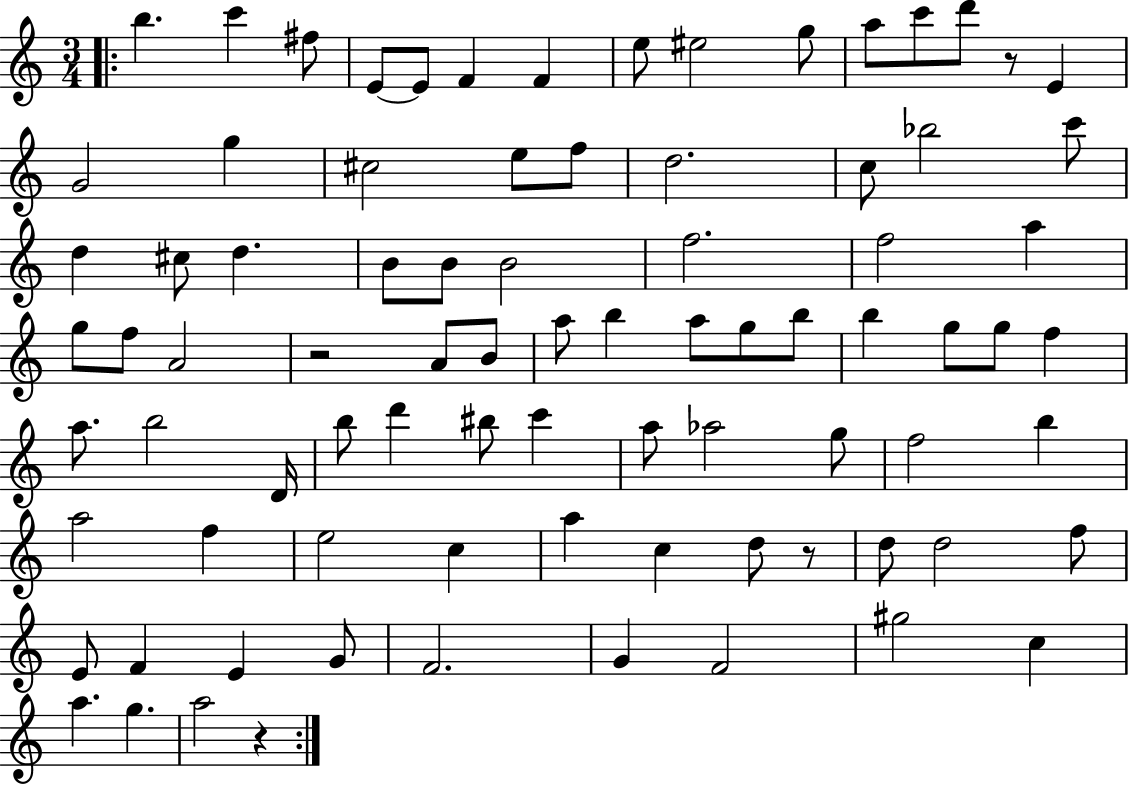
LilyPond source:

{
  \clef treble
  \numericTimeSignature
  \time 3/4
  \key c \major
  \repeat volta 2 { \bar ".|:" b''4. c'''4 fis''8 | e'8~ e'8 f'4 f'4 | e''8 eis''2 g''8 | a''8 c'''8 d'''8 r8 e'4 | \break g'2 g''4 | cis''2 e''8 f''8 | d''2. | c''8 bes''2 c'''8 | \break d''4 cis''8 d''4. | b'8 b'8 b'2 | f''2. | f''2 a''4 | \break g''8 f''8 a'2 | r2 a'8 b'8 | a''8 b''4 a''8 g''8 b''8 | b''4 g''8 g''8 f''4 | \break a''8. b''2 d'16 | b''8 d'''4 bis''8 c'''4 | a''8 aes''2 g''8 | f''2 b''4 | \break a''2 f''4 | e''2 c''4 | a''4 c''4 d''8 r8 | d''8 d''2 f''8 | \break e'8 f'4 e'4 g'8 | f'2. | g'4 f'2 | gis''2 c''4 | \break a''4. g''4. | a''2 r4 | }
}